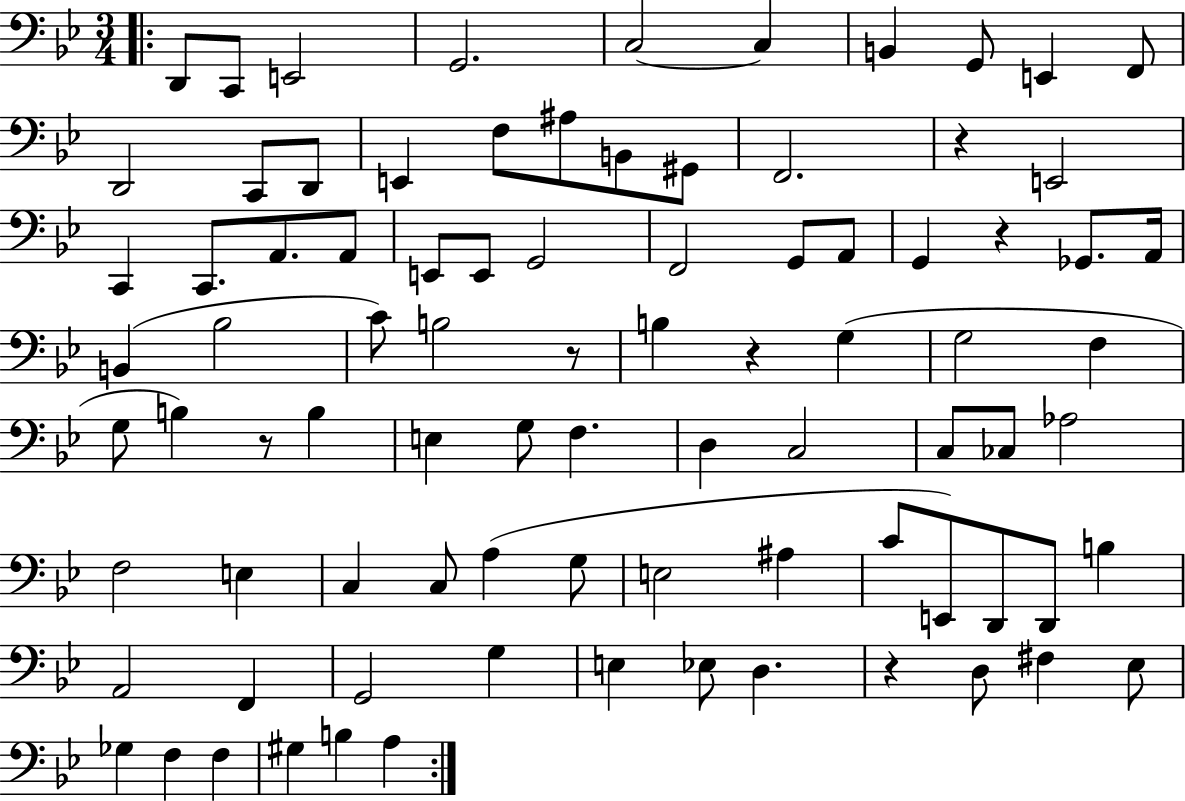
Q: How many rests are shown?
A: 6